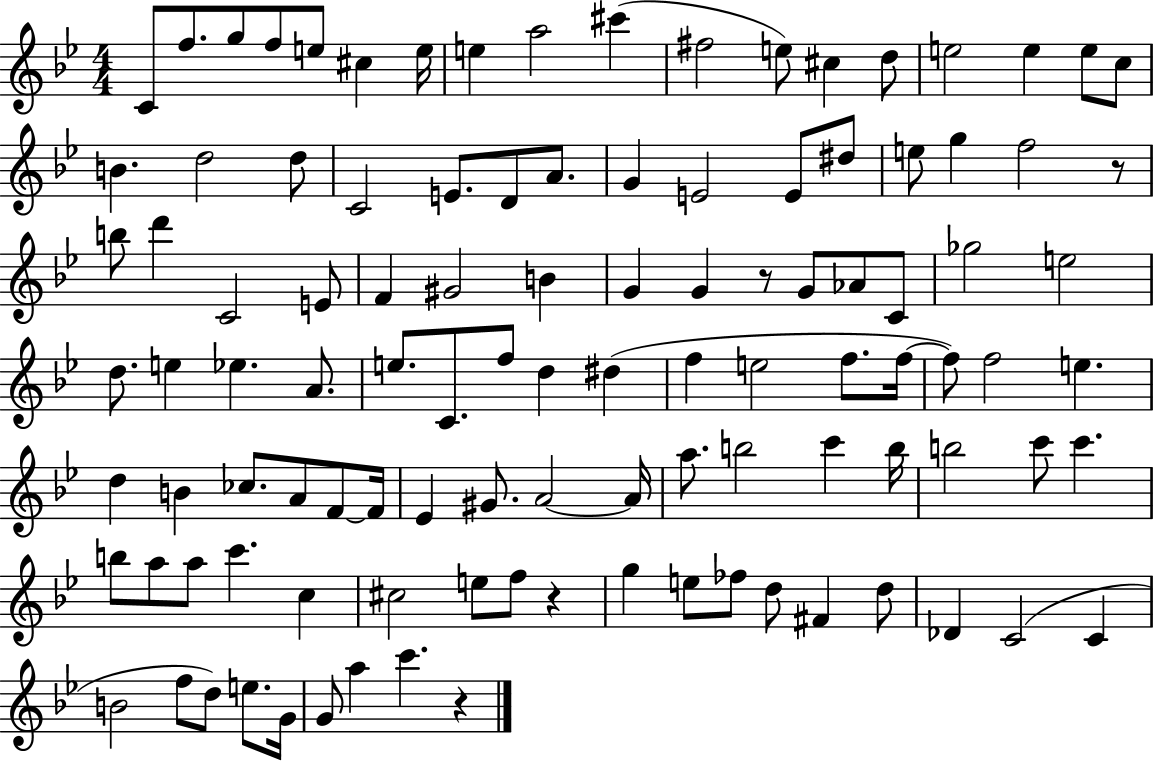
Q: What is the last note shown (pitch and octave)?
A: C6